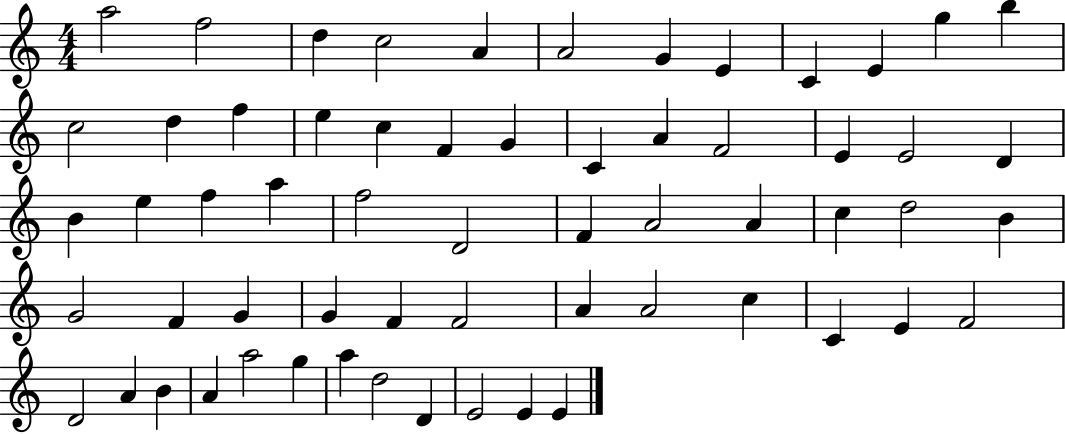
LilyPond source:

{
  \clef treble
  \numericTimeSignature
  \time 4/4
  \key c \major
  a''2 f''2 | d''4 c''2 a'4 | a'2 g'4 e'4 | c'4 e'4 g''4 b''4 | \break c''2 d''4 f''4 | e''4 c''4 f'4 g'4 | c'4 a'4 f'2 | e'4 e'2 d'4 | \break b'4 e''4 f''4 a''4 | f''2 d'2 | f'4 a'2 a'4 | c''4 d''2 b'4 | \break g'2 f'4 g'4 | g'4 f'4 f'2 | a'4 a'2 c''4 | c'4 e'4 f'2 | \break d'2 a'4 b'4 | a'4 a''2 g''4 | a''4 d''2 d'4 | e'2 e'4 e'4 | \break \bar "|."
}